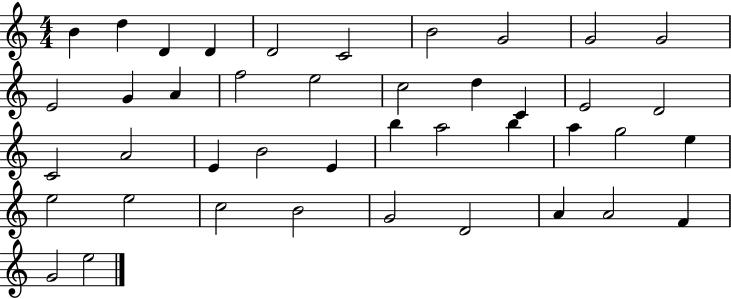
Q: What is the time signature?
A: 4/4